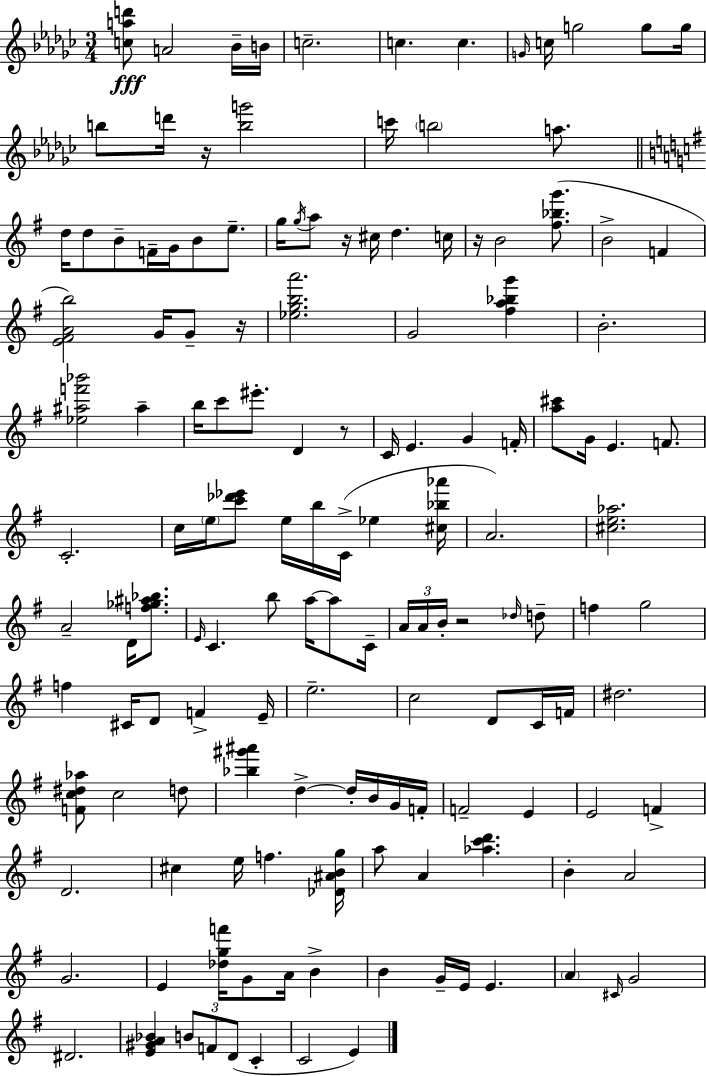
[C5,A5,D6]/e A4/h Bb4/s B4/s C5/h. C5/q. C5/q. {G4/s} C5/s G5/h G5/e G5/s B5/e D6/s R/s [B5,G6]/h C6/s B5/h A5/e. D5/s D5/e B4/e F4/s G4/s B4/e E5/e. G5/s {G5/s} A5/e R/s C#5/s D5/q. C5/s R/s B4/h [F#5,Bb5,G6]/e. B4/h F4/q [E4,F#4,A4,B5]/h G4/s G4/e R/s [Eb5,G5,B5,A6]/h. G4/h [F#5,A5,Bb5,G6]/q B4/h. [Eb5,A#5,F6,Bb6]/h A#5/q B5/s C6/e E#6/e. D4/q R/e C4/s E4/q. G4/q F4/s [A5,C#6]/e G4/s E4/q. F4/e. C4/h. C5/s E5/s [C6,Db6,Eb6]/e E5/s B5/s C4/s Eb5/q [C#5,Bb5,Ab6]/s A4/h. [C#5,E5,Ab5]/h. A4/h D4/s [F5,Gb5,A#5,Bb5]/e. {E4/s} C4/q. B5/e A5/s A5/e C4/s 3(A4/s A4/s B4/s) R/h {Db5/s} D5/e F5/q G5/h F5/q C#4/s D4/e F4/q E4/s E5/h. C5/h D4/e C4/s F4/s D#5/h. [F4,C5,D#5,Ab5]/e C5/h D5/e [Bb5,G#6,A#6]/q D5/q D5/s B4/s G4/s F4/s F4/h E4/q E4/h F4/q D4/h. C#5/q E5/s F5/q. [Db4,A#4,B4,G5]/s A5/e A4/q [Ab5,C6,D6]/q. B4/q A4/h G4/h. E4/q [Db5,G5,F6]/s G4/e A4/s B4/q B4/q G4/s E4/s E4/q. A4/q {C#4/s} G4/h D#4/h. [E4,G#4,A4,Bb4]/q 3(B4/e F4/e D4/e) C4/q C4/h E4/q